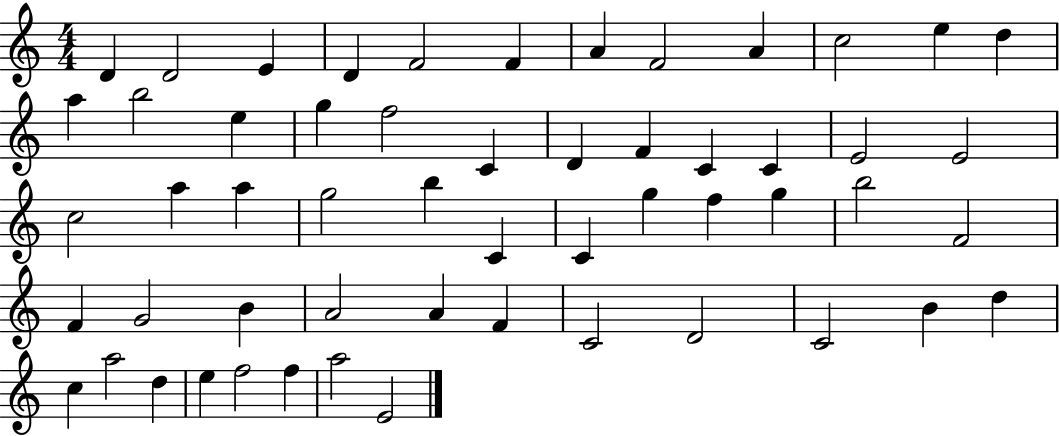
{
  \clef treble
  \numericTimeSignature
  \time 4/4
  \key c \major
  d'4 d'2 e'4 | d'4 f'2 f'4 | a'4 f'2 a'4 | c''2 e''4 d''4 | \break a''4 b''2 e''4 | g''4 f''2 c'4 | d'4 f'4 c'4 c'4 | e'2 e'2 | \break c''2 a''4 a''4 | g''2 b''4 c'4 | c'4 g''4 f''4 g''4 | b''2 f'2 | \break f'4 g'2 b'4 | a'2 a'4 f'4 | c'2 d'2 | c'2 b'4 d''4 | \break c''4 a''2 d''4 | e''4 f''2 f''4 | a''2 e'2 | \bar "|."
}